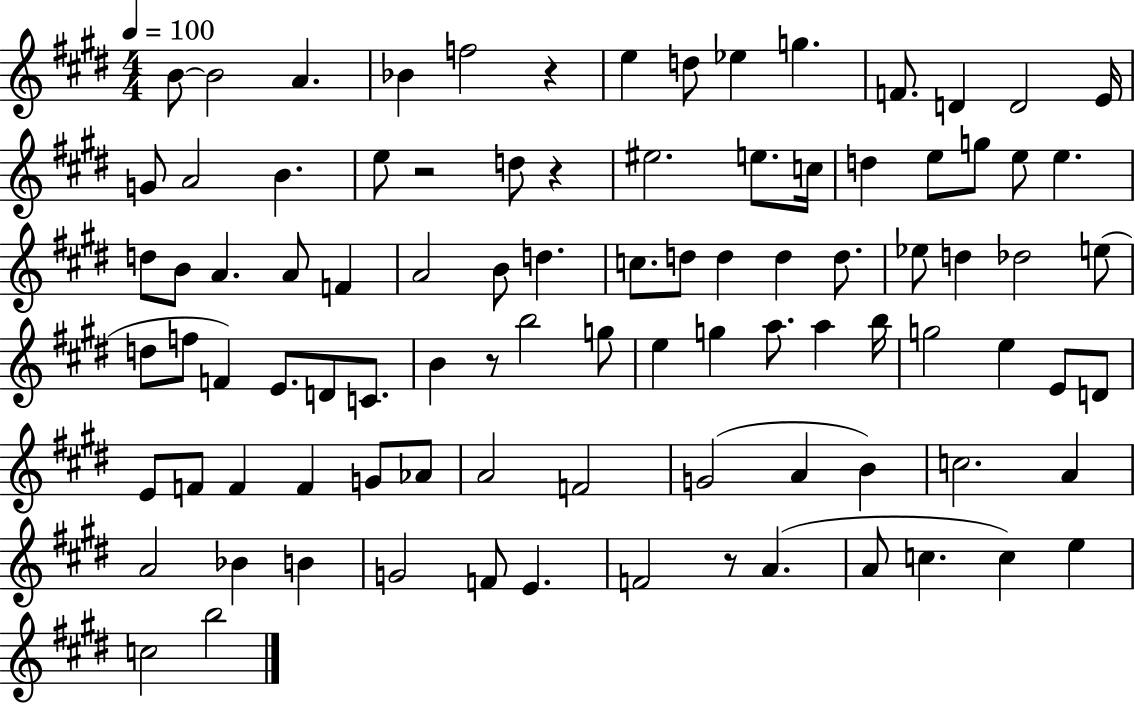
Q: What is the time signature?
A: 4/4